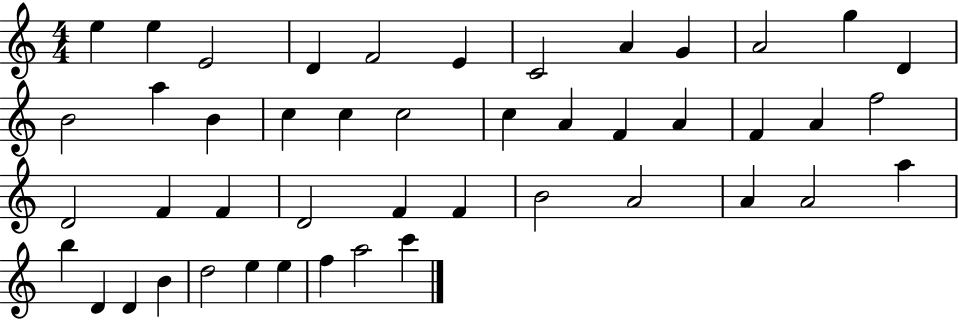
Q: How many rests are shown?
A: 0